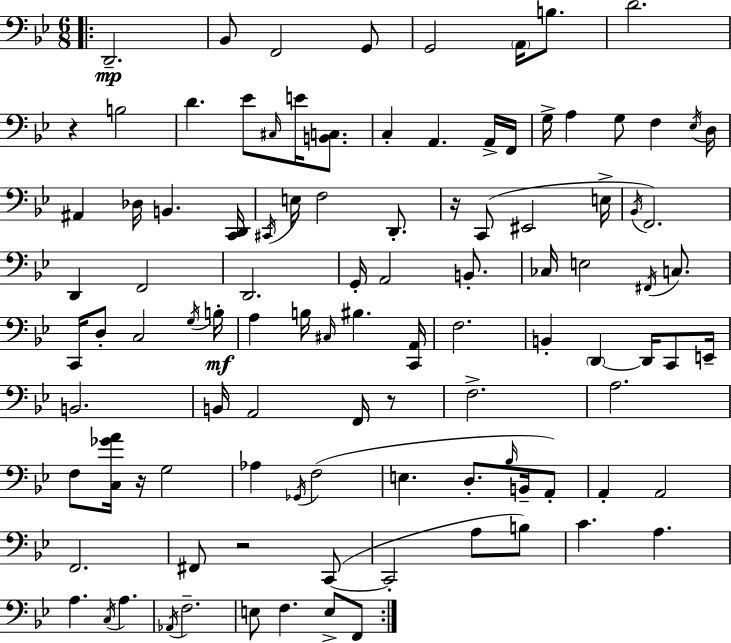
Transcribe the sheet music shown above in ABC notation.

X:1
T:
M:6/8
L:1/8
K:Bb clef=bass
|: !mp!!tenuto!D,,6 | B,, F,,4 G,, | G,,4 A,,/2 =B,3/2 | D6 |
z2 =B,4 | D3 E {^C,/2} =E/2 [=B,,=C,]3/2 | .C,2 A,,3 !accent!A,,/2 F,,/2 | !accent!G,/2 A,2 G, F,2 {/E,/2} D,/2 |
^A,,2 _D,/2 =B,,3 [C,,=D,,]/2 | {/^C,,/2} =E,/2 F,4 .D,,3/2 | z/2 (C,, ^E,,4 !accent!=E,/2 | {/B,,/2} F,,6) |
D,,2 F,,4 | D,,6 | .G,,/2 A,,4 .=B,,3/2 | _C,/2 =E,4 {/^F,,/2} =C,3/2 |
C,,/2 .D, C,4 {/G,/2} !mf!.=B,/2 | A,2 =B,/2 {^C,/2} ^B,3 [=C,,A,,]/2 | F,6 | .=B,,2 D,,2- D,,/2 C,, !tenuto!=E,,/2 |
=B,,6 | =B,,/2 A,,4 F,,/2 z | !accent!F,6 | A,6 |
F, [C,_GA]/2 z/2 =G,4 | _A,2 {/_G,,/2} (F,4 | =E,3 .D,3/2 {B,/2} !tenuto!=B,,/2 .A,,) | .A,,2 A,,4 |
F,,6 | ^F,, z4 (C,,- | .C,,4 A, =B,) | C3 A,3 |
A,3 {/C,/2} A,3 | {/_A,,/2} !tenuto!F,6 | =E, F,3 !accent!=E, F,, :|